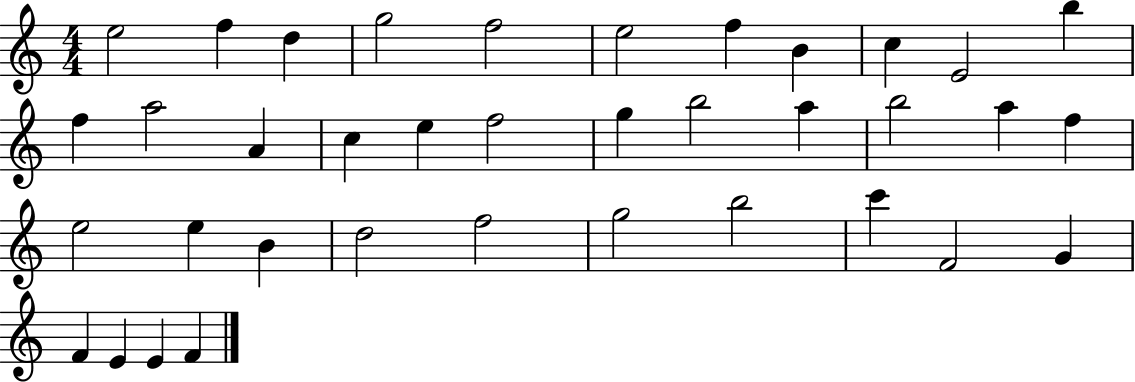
{
  \clef treble
  \numericTimeSignature
  \time 4/4
  \key c \major
  e''2 f''4 d''4 | g''2 f''2 | e''2 f''4 b'4 | c''4 e'2 b''4 | \break f''4 a''2 a'4 | c''4 e''4 f''2 | g''4 b''2 a''4 | b''2 a''4 f''4 | \break e''2 e''4 b'4 | d''2 f''2 | g''2 b''2 | c'''4 f'2 g'4 | \break f'4 e'4 e'4 f'4 | \bar "|."
}